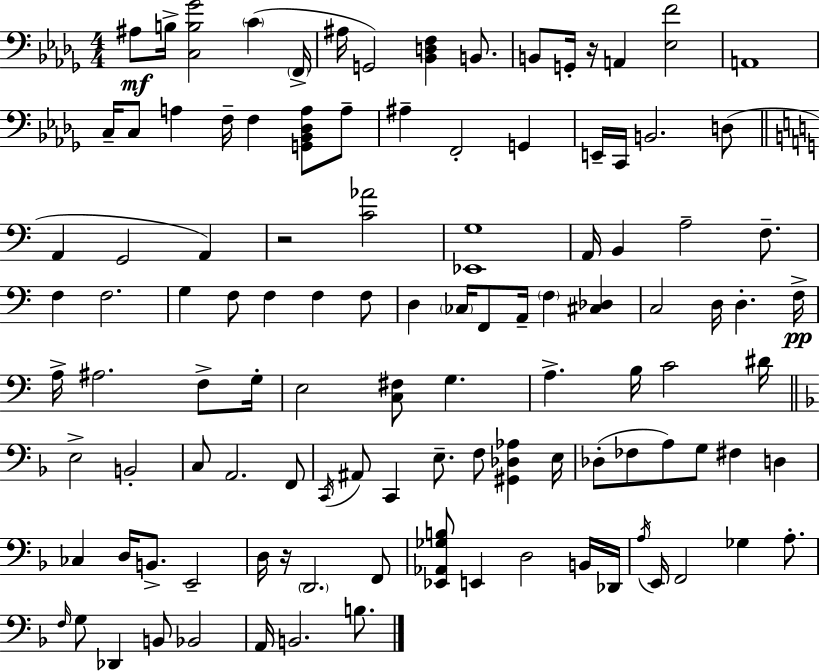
{
  \clef bass
  \numericTimeSignature
  \time 4/4
  \key bes \minor
  ais8\mf b16-> <c b ges'>2 \parenthesize c'4( \parenthesize f,16-> | ais16 g,2) <bes, d f>4 b,8. | b,8 g,16-. r16 a,4 <ees f'>2 | a,1 | \break c16-- c8 a4 f16-- f4 <g, bes, des a>8 a8-- | ais4-- f,2-. g,4 | e,16-- c,16 b,2. d8( | \bar "||" \break \key c \major a,4 g,2 a,4) | r2 <c' aes'>2 | <ees, g>1 | a,16 b,4 a2-- f8.-- | \break f4 f2. | g4 f8 f4 f4 f8 | d4 \parenthesize ces16 f,8 a,16-- \parenthesize f4 <cis des>4 | c2 d16 d4.-. f16->\pp | \break a16-> ais2. f8-> g16-. | e2 <c fis>8 g4. | a4.-> b16 c'2 dis'16 | \bar "||" \break \key f \major e2-> b,2-. | c8 a,2. f,8 | \acciaccatura { c,16 } ais,8 c,4 e8.-- f8 <gis, des aes>4 e16 | des8-.( fes8 a8) g8 fis4 d4 | \break ces4 d16 b,8.-> e,2-- | d16 r16 \parenthesize d,2. f,8 | <ees, aes, ges b>8 e,4 d2 b,16 des,16 | \acciaccatura { a16 } e,16 f,2 ges4 a8.-. | \break \grace { f16 } g8 des,4 b,8 bes,2 | a,16 b,2. b8. | \bar "|."
}